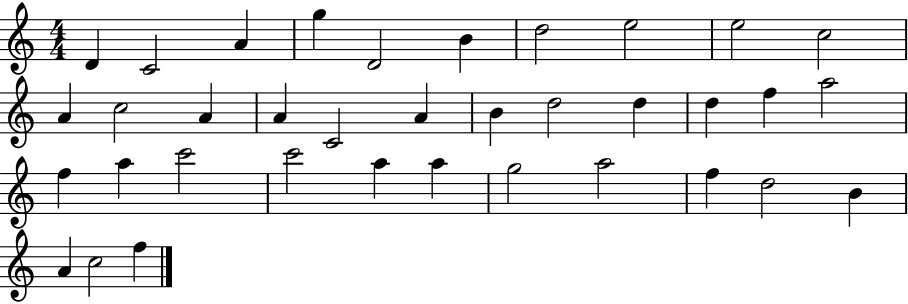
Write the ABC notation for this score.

X:1
T:
M:4/4
L:1/8
K:C
D2 C4 A2 | g2 D4 B2 | d4 e4 | e4 c4 |
A2 c4 A2 | A2 C4 A2 | B2 d4 d2 | d2 f2 a4 |
f2 a2 c'4 | c'4 a2 a2 | g4 a4 | f2 d4 B2 |
A2 c4 f2 |]